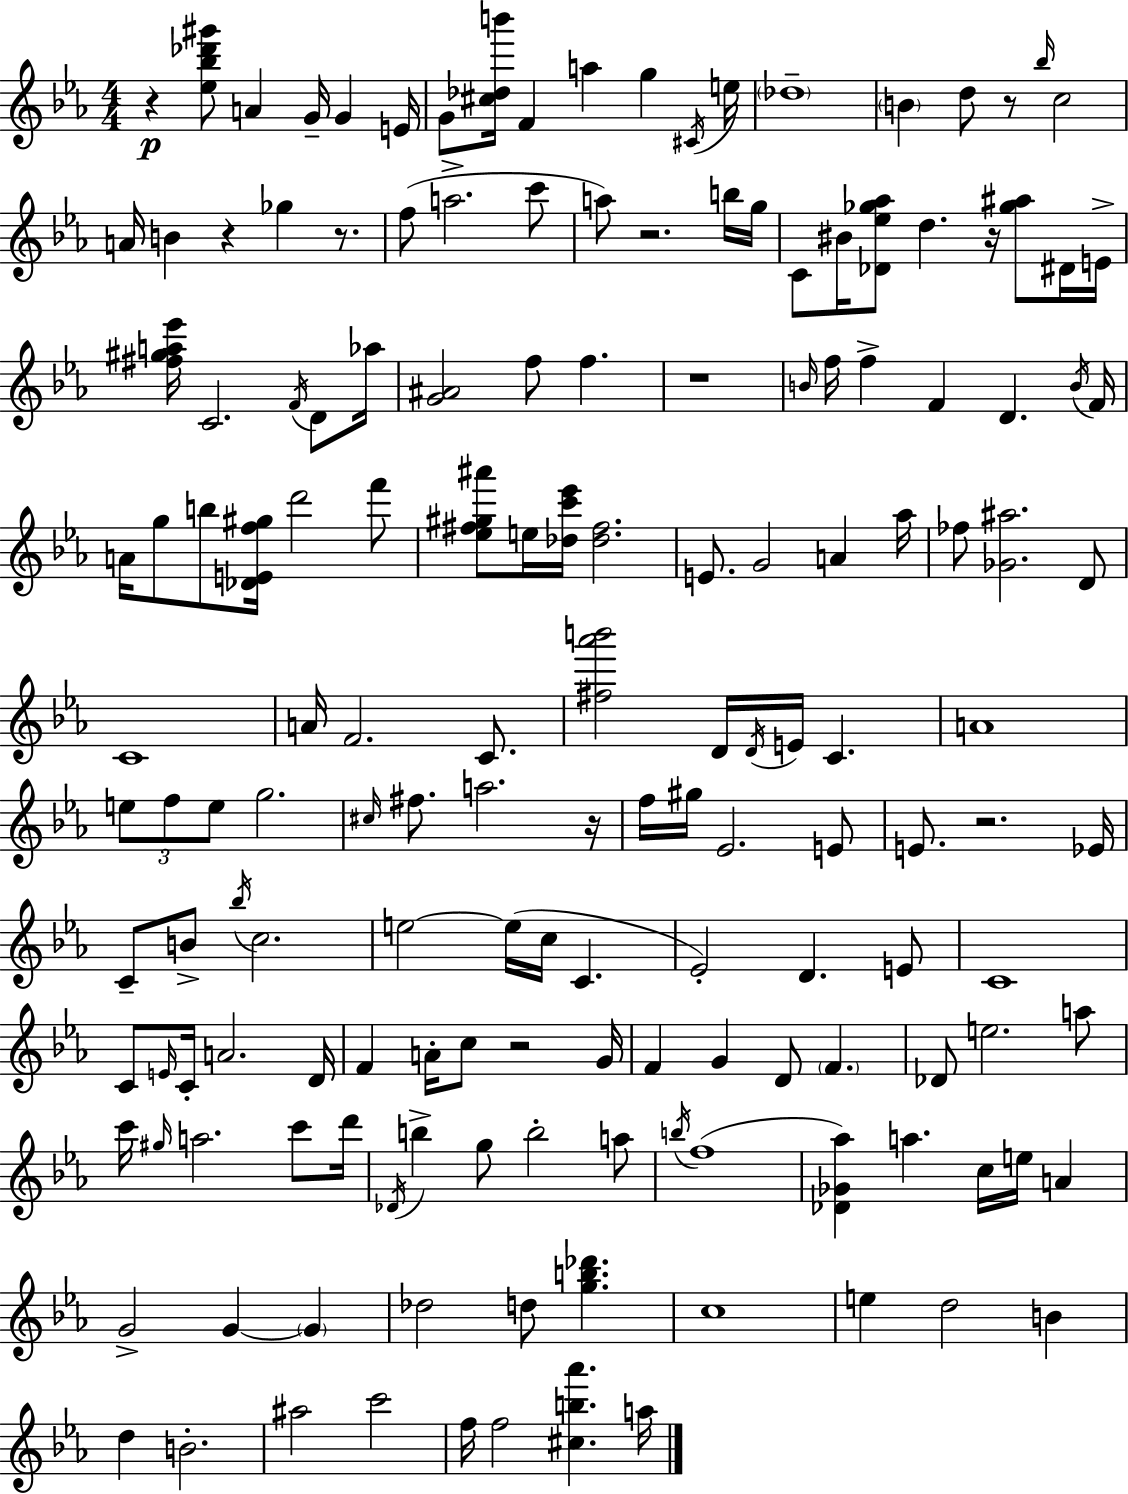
X:1
T:
M:4/4
L:1/8
K:Eb
!p!z2 [eb_d'^g'] =A2 !tenuto!=G/2 =G2 =E/2 | G [^c_d=b']/2 F2 =a2 g2 {/^C/2} =e/2 | !tenuto!_d8 | =B2 d z {_b/2} c4 |
=A/2 =B2 z2 _g2 z3/2 | (f !accent!=a6 c' | =a) z6 =b/2 g/2 | C ^B/2 [_De_ga] =d3 z/2 [_g^a] ^D/2 !accent!=E/2 |
[^f^g=ae']/2 C6 {/=F/2} D _a/2 | [G^A]4 f f3 | z8 | {=B/2} f/2 !accent!f2 F2 D3 {/=B/2} F/2 |
=A/2 g =b [_D=Ef^g]/2 =d'4 f' | [e^f^g^a'] =e/2 [_dc'_e']/2 [_d^f]6 | =E3/2 G4 =A2 _a/2 | _f [_G^a]6 D |
C8 | =A/2 F6 C3/2 | [^fa'=b']4 D/2 {/D/2} =E/2 C3 | =A8 |
(3=e f =e g6 | {^c/2} ^f3/2 =a6 z/2 | f/2 ^g/2 E6 =E | =E3/2 z6 _E/2 |
!tenuto!C !accent!=B {/_b/2} c6 | =e4- (=e/2 c/2 C3 | .E4) D3 =E | C8 |
C {=E/2} .C/2 =A6 D/2 | F2 .=A/2 c z4 G/2 | F2 G2 D F3 | _D =e6 =a |
c'/2 {^g/2} =a6 c' d'/2 | {/_D/2} !accent!=b2 g .=b4 =a | {/=b/2} (f8 | [_D_Ga]2) =a3 c/2 =e/2 =A2 |
!accent!G4 G2- G2 | _d4 =d [g=b_d']3 | c8 | =e2 d4 =B2 |
d2 .=B6 | ^a4 c'4 | f/2 f4 [^c=ba']3 =a/2 |]